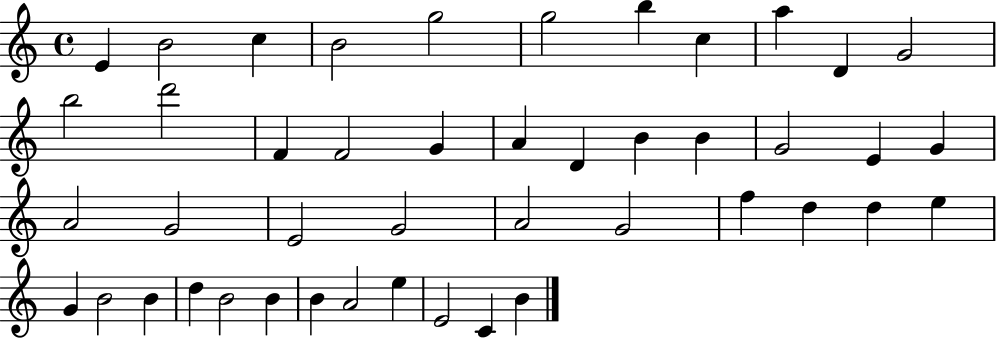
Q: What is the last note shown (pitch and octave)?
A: B4